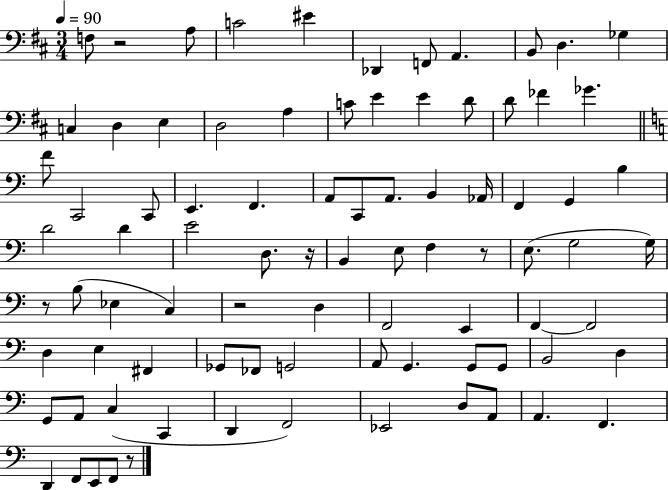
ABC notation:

X:1
T:
M:3/4
L:1/8
Q:1/4=90
K:D clef=bass
=F, z4 A, | =C4 ^E2 | _D,,2 =F,, A,,3 | B,, D,3 _G,2 |
=C,2 D,2 E,2 | D,4 A,2 | =C E2 E2 D | D _F2 _G3 ||
K:Am clef=bass
F C,,4 C,, | E,,3 F,,3 | A,, C,, A,,3/2 B,,2 _A,,/2 | F,,2 G,,2 B,2 |
D4 D2 | E4 D,3/2 z/2 | B,,2 E, F,2 z | (E,3/2 G,4 G,/2) |
z (B, _E,2 C,2) | z4 D,2 | F,,4 E,,2 | F,,2- F,,4 |
D,2 E,2 ^F,,2 | _G,, _F,, =G,,4 | A,, G,,3 G,, G,, | B,,4 D,2 |
G,, A,, (C,2 C,,2 | D,,2 F,,4) | _E,,4 D, A,, | A,,3 F,,3 |
D,,2 F,, E,, F,, z |]